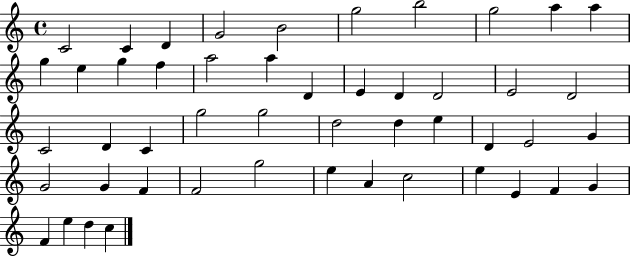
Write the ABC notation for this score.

X:1
T:
M:C
L:1/8
K:C
C4 C2 D2 | G4 B4 | g4 b4 | g4 a2 a2 |
g2 e2 g2 f2 | a4 a2 D2 | E2 D2 D4 | E4 D4 |
C4 D2 C2 | g4 g4 | d4 d2 e2 | D2 E4 G2 |
G4 G2 F2 | F4 g4 | e2 A2 c4 | e2 E2 F2 G2 |
F2 e2 d2 c2 |]